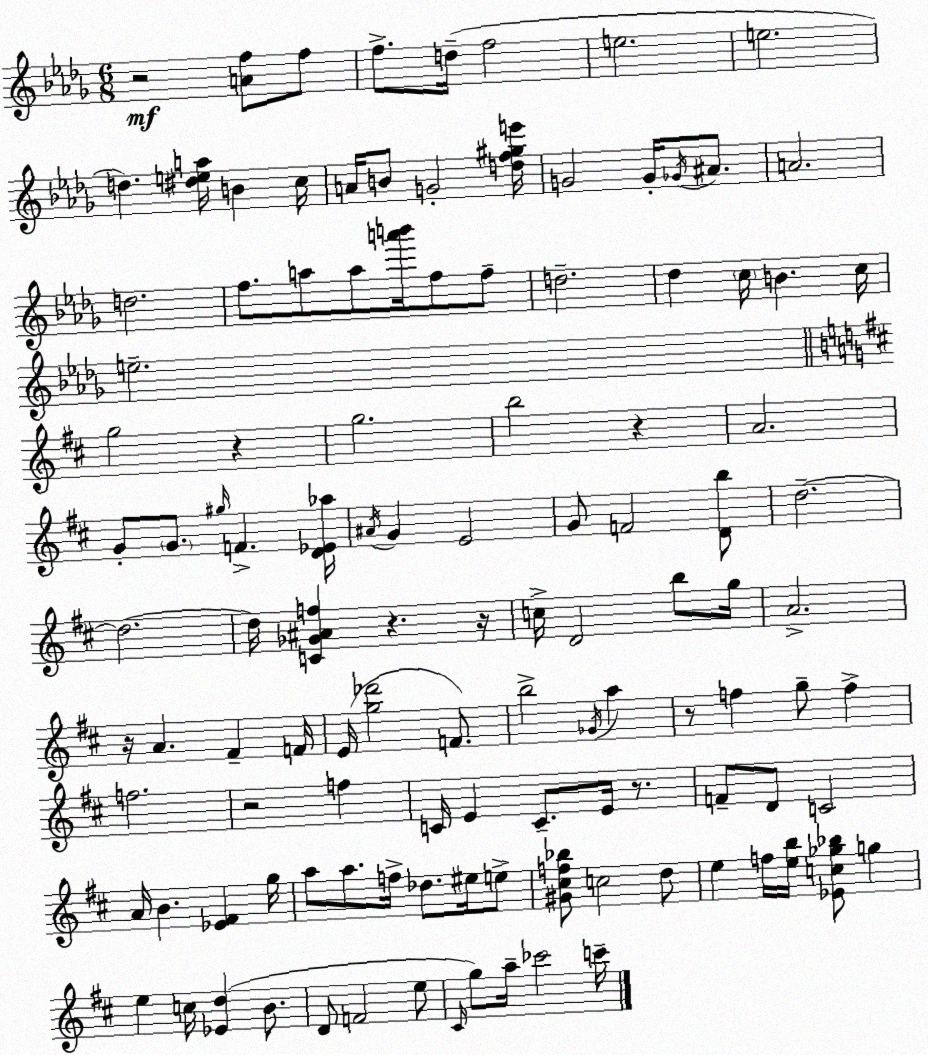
X:1
T:
M:6/8
L:1/8
K:Bbm
!mf!z4 [=Af] f | !accent!f3/2 (!tenuto!=d/2 f4 | =e6 | =e6 |
=d3) [^d=e=a]/2 =B2 c/2 | =A/2 =B .=G4 [=df^g=e']/2 | =G4 .=G/2 {/_G/2} ^A3/2 | =A6 |
=d6 | f3/2 =a =a [=a'=b']/2 f !tenuto!f | !tenuto!=d6 | d2 c/2 =B3 c/2 |
!tenuto!=e6 ||
K:D
g4 z2 | g6 | b4 z2 | A6 |
.G G3/2 {^g/2} !accent!=F3 [D_E_a]/2 | {/^A/2} G2 E4 | G =F4 [Db] | !tenuto!d6- |
d6- | d/2 [=C_G^A=f]2 z3 z/2 | !accent!=c/2 D4 b g/2 | !accent!A6 |
z/2 A3 !tenuto!F2 =F/2 | (E/2 [g_d']4 =F3/2) | !accent!b4 {/_G/2} a2 | z =f2 !tenuto!g !accent!=f2 |
=f6 | z4 =f2 | =C/2 E2 !tenuto!=C3/2 E/2 z3/2 | !tenuto!=F D =C4 |
A/2 B3 [_EF]2 g/2 | a a3/2 !accent!=f/2 _d3/2 ^e/2 !accent!=e | [^Gc=f_b] =c4 d | e2 =f/2 [eb]/2 [_E=c_g_b] =g2 |
e2 =c/2 ([_Ed]2 B3/2 | D =F4 e | {C/2} g) !tenuto!a/2 _c'4 !tenuto!=c'/2 |]